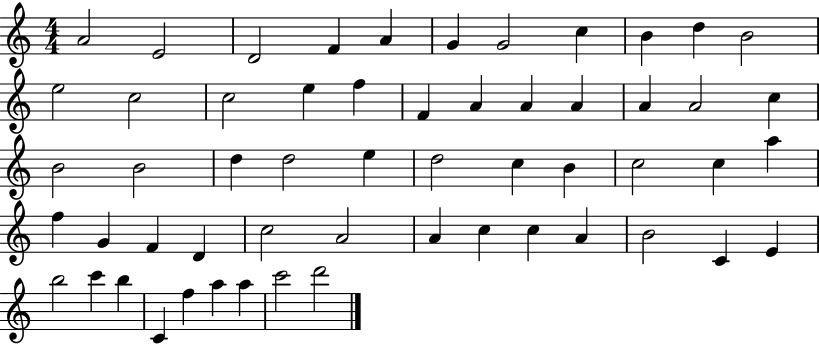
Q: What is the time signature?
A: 4/4